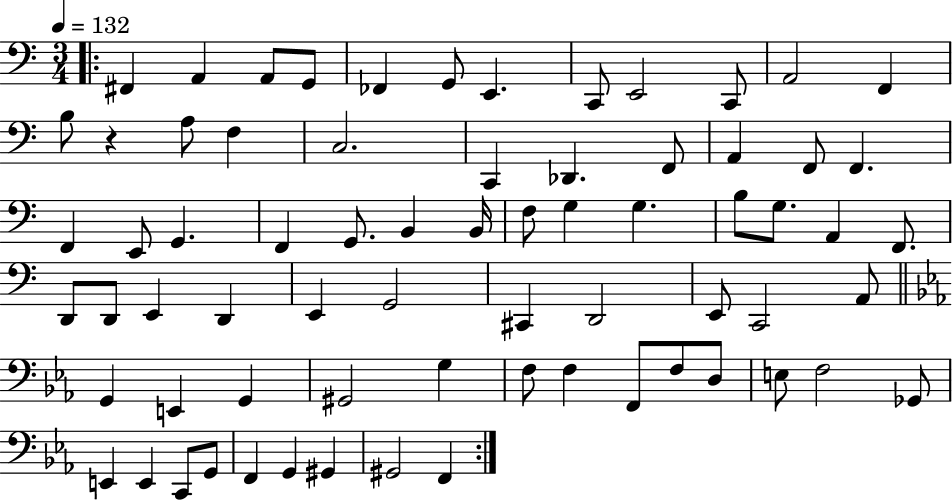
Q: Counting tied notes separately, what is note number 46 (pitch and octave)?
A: C2